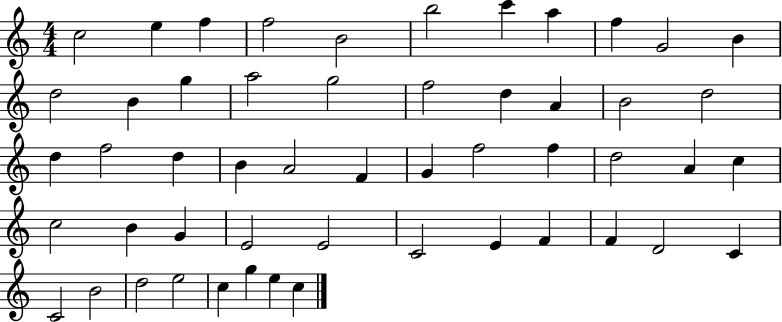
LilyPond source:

{
  \clef treble
  \numericTimeSignature
  \time 4/4
  \key c \major
  c''2 e''4 f''4 | f''2 b'2 | b''2 c'''4 a''4 | f''4 g'2 b'4 | \break d''2 b'4 g''4 | a''2 g''2 | f''2 d''4 a'4 | b'2 d''2 | \break d''4 f''2 d''4 | b'4 a'2 f'4 | g'4 f''2 f''4 | d''2 a'4 c''4 | \break c''2 b'4 g'4 | e'2 e'2 | c'2 e'4 f'4 | f'4 d'2 c'4 | \break c'2 b'2 | d''2 e''2 | c''4 g''4 e''4 c''4 | \bar "|."
}